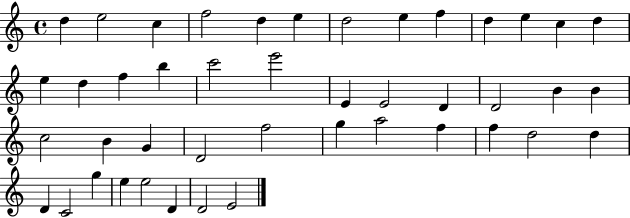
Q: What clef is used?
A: treble